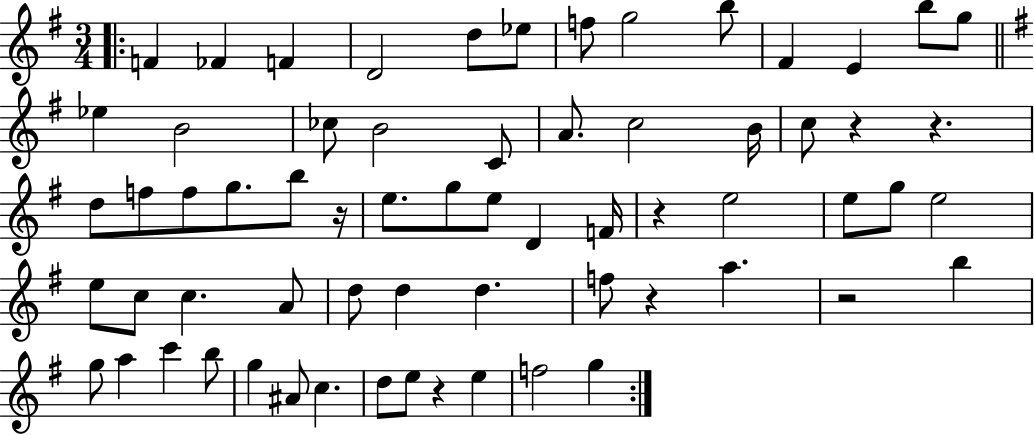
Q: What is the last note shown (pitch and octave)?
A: G5